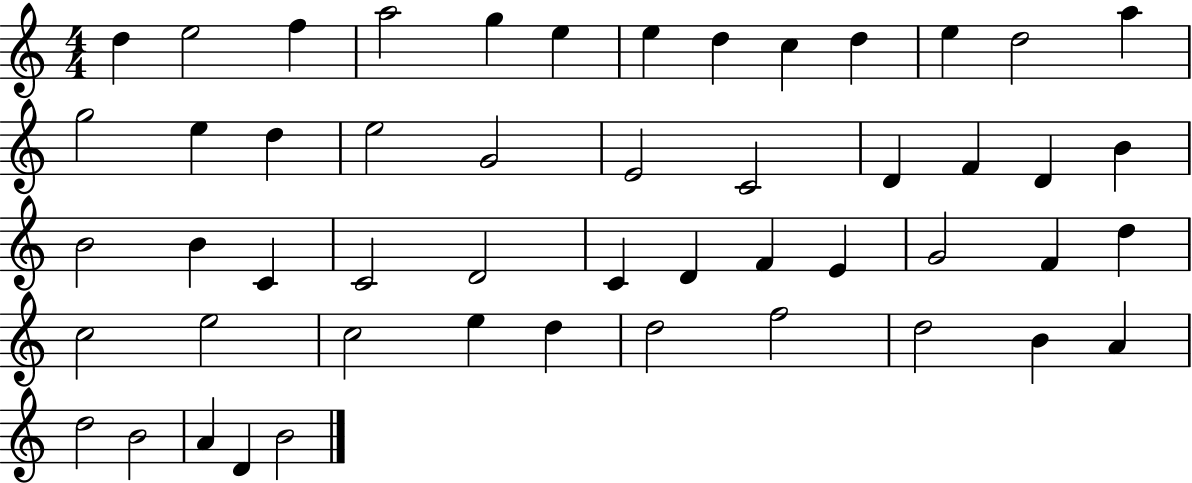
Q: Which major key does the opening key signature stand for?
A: C major